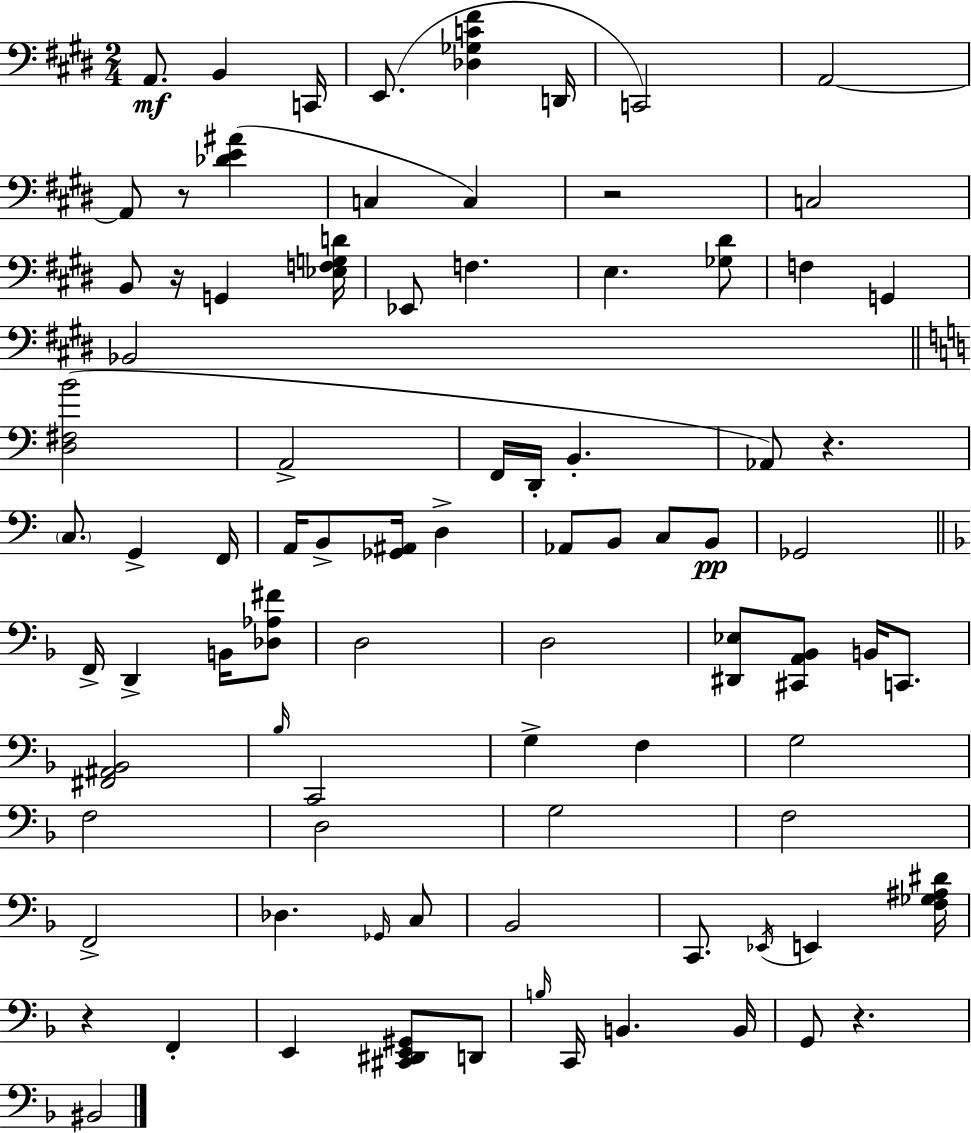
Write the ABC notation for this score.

X:1
T:
M:2/4
L:1/8
K:E clef=bass
!mf!A,,3/2 B,,2 =C,,/2 | (E,,3/2 [_D,_G,=CF]2 =D,,/2 | =C,,4) | A,,4- |
A,, z ([_DE^A]2 | =C,2 =C,2) | z4 | =C,4 |
B,, z/2 =G,,2 [_E,=F,=G,=D]/2 | _E,, =F,3 | E,3 [_G,D] | =F,2 =G,,2 |
_B,,4 ||
K:C clef=bass
([D,^F,B]4 | !accent!A,,4 | F,,/2 .D,,/2 .B,,3 | _A,,) z3 |
C,3/2 !accent!G,,2 F,,/2 | A,,/2 !accent!B,, [_G,,^A,,]/2 !accent!D,2 | _A,, B,, C, !pp!B,, | _G,,4 ||
K:F clef=bass
!accent!F,,/2 !accent!D,,2 =B,,/2 [_D,_A,^F] | D,4 | D,4 | [^D,,_E,] [^C,,A,,B,,] =B,,/2 =C,,3/2 |
[^F,,^A,,B,,]4 | {B,/2} C,,4 | !accent!G,2 F,2 | G,4 |
F,4 | D,4 | G,4 | F,4 |
!accent!F,,4 | _D,3 {_G,,/2} C, | B,,4 | C,,3/2 {/_E,,/2} =E,,2 [F,_G,^A,^D]/2 |
z2 .F,,2 | E,,2 [^C,,^D,,E,,^G,,] =D,, | {=B,/2} C,,/2 =B,,3 =B,,/2 | G,, z3 |
^B,,4 |]